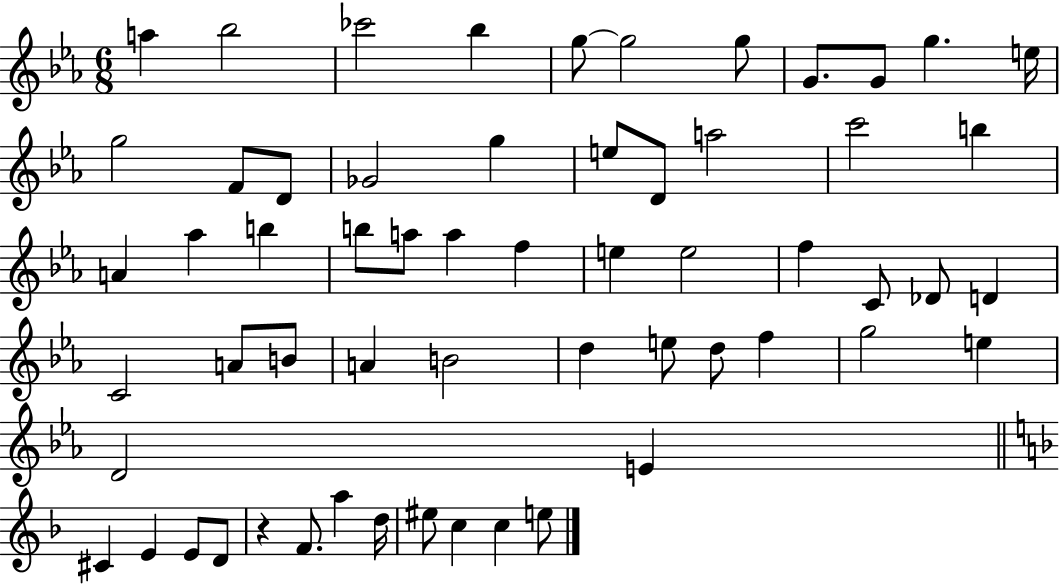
X:1
T:
M:6/8
L:1/8
K:Eb
=a2 b4 | _c'4 b2 | g- g4 g | G3/2 G g3 =e/2 |
g4 F D | _G4 =g2 | =e D =a4 | c'4 =b2 |
=A2 _a2 =b2 | =b =a =a2 f2 | =e2 =e4 | f2 C _D =D2 |
C4 =A =B | =A2 =B4 | d2 =e d f2 | g4 =e2 |
D4 =E2 ||
K:Dm
^C2 E2 E D | z2 F3/2 a2 d/2 | ^e c2 c2 =e |]